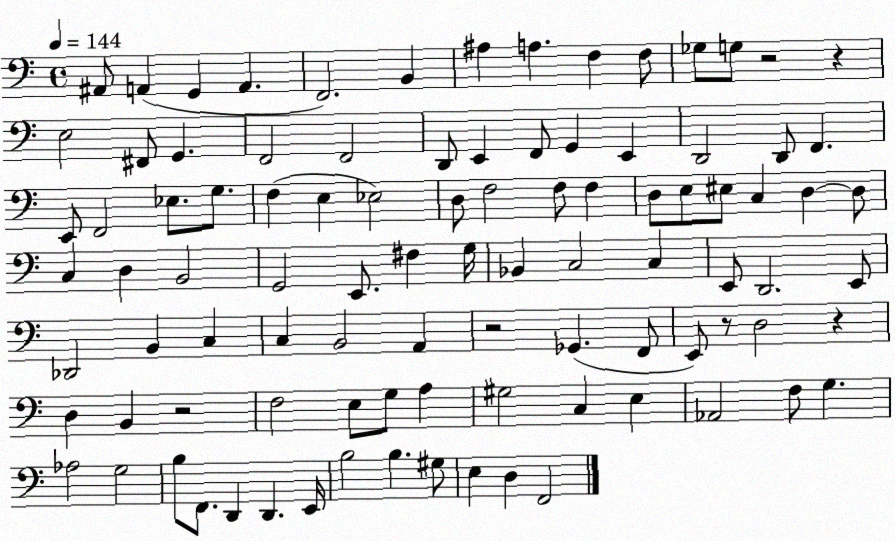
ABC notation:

X:1
T:
M:C
L:1/8
Q:1/4=144
K:C clef=bass
^A,, (=A,,2 G,,2 =A,,3 | F,,6) B,,2 | ^A,2 =A,3 F,2 F, | _G, =G, z4 z2 |
E,4 ^F,, G,,3 | F,,4 F,,4 | D,, E,,2 F,, G,,2 E,,2 | D,,4 D,, F,,3 |
E,, F,,4 _E,3/2 G,3/2 | (F,2 E,2 _E,4) | D, F,4 F, F,2 | D, E, ^E, C,2 D,2- D, |
C,2 D,2 B,,4 | G,,4 E,,3/2 ^F,2 G,/2 | _B,,2 C,4 C,2 | E,, D,,6 E,, |
_D,,4 B,,2 C,2 | C,2 B,,4 A,,2 | z4 (_G,,3 F,, | E,,) z D,4 z2 |
D,2 B,,2 z4 | F,4 E, G, A,2 | ^G,4 C,2 E,2 | _A,,4 F, G,3 |
_A,4 G,4 | B, F,,3/2 D,,2 D,,3 E,,/2 | B,4 B,3 ^G, | E,2 D,2 F,,4 |]